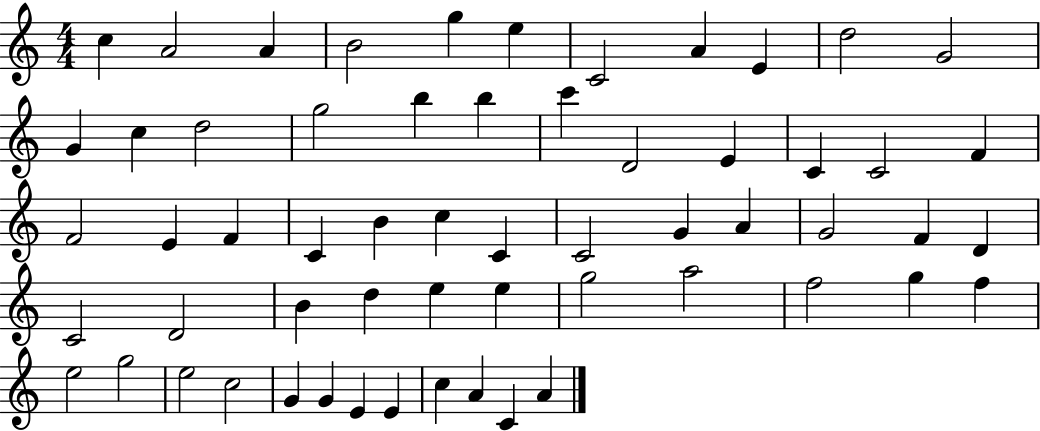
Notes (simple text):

C5/q A4/h A4/q B4/h G5/q E5/q C4/h A4/q E4/q D5/h G4/h G4/q C5/q D5/h G5/h B5/q B5/q C6/q D4/h E4/q C4/q C4/h F4/q F4/h E4/q F4/q C4/q B4/q C5/q C4/q C4/h G4/q A4/q G4/h F4/q D4/q C4/h D4/h B4/q D5/q E5/q E5/q G5/h A5/h F5/h G5/q F5/q E5/h G5/h E5/h C5/h G4/q G4/q E4/q E4/q C5/q A4/q C4/q A4/q